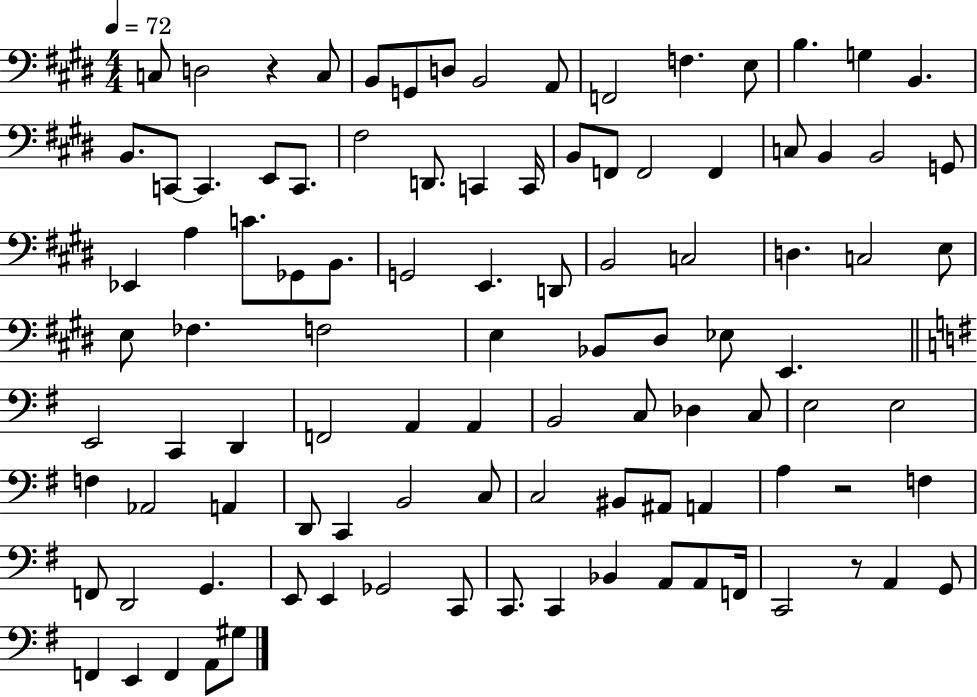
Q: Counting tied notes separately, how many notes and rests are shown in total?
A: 101